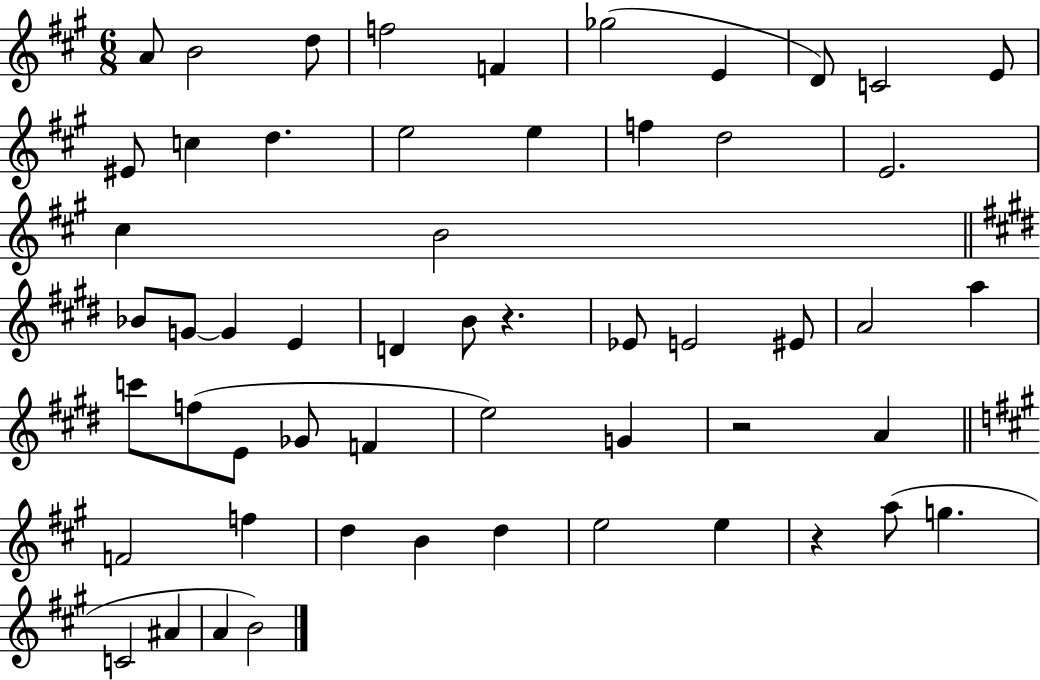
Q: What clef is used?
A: treble